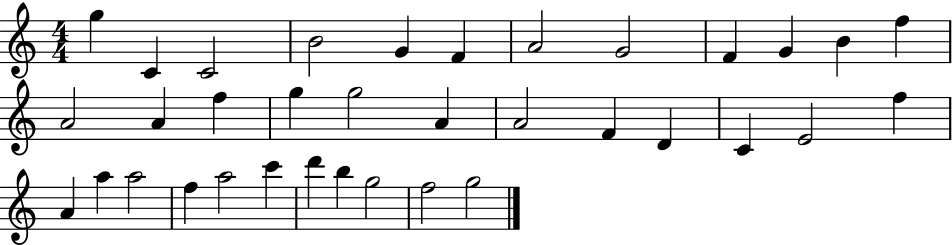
X:1
T:
M:4/4
L:1/8
K:C
g2 C2 C4 | B4 G2 F2 | A4 G4 | F2 G2 B2 f2 |
A4 A2 f2 | g2 g4 A2 | A4 F2 D2 | C2 E4 f2 |
A2 a2 a4 | f2 a4 c'2 | d'2 b2 g4 | f4 g4 |]